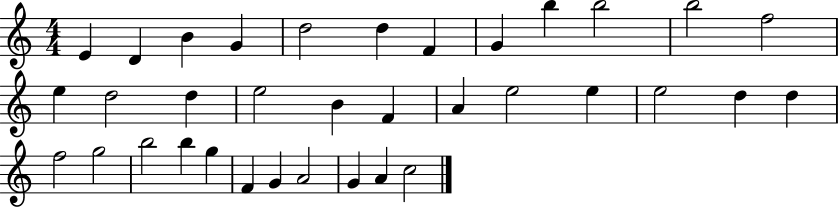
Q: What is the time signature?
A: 4/4